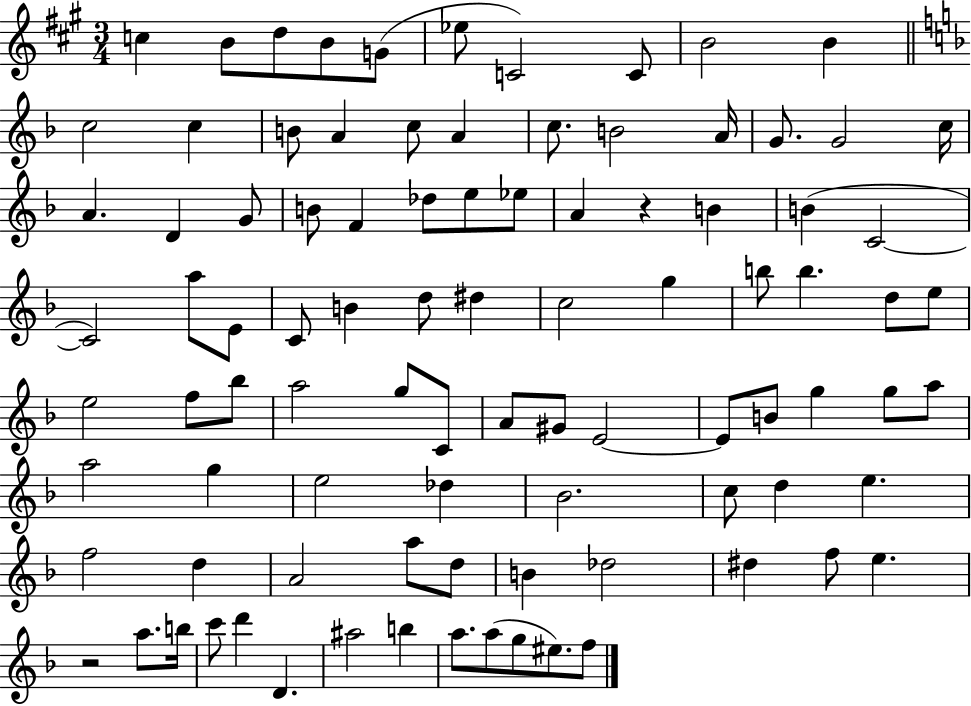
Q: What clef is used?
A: treble